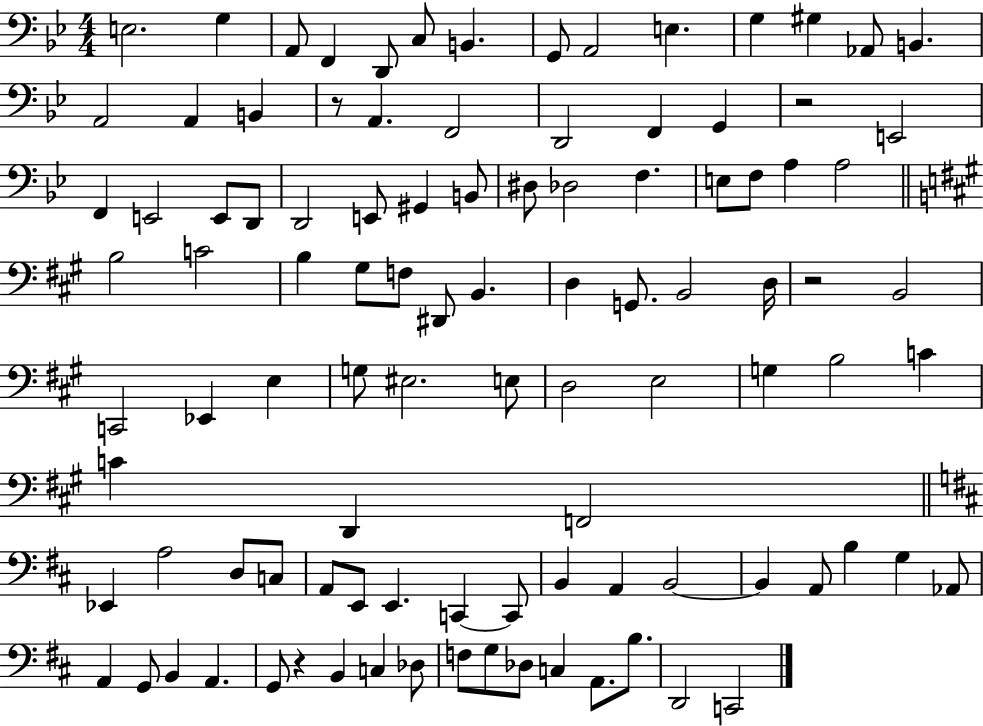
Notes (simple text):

E3/h. G3/q A2/e F2/q D2/e C3/e B2/q. G2/e A2/h E3/q. G3/q G#3/q Ab2/e B2/q. A2/h A2/q B2/q R/e A2/q. F2/h D2/h F2/q G2/q R/h E2/h F2/q E2/h E2/e D2/e D2/h E2/e G#2/q B2/e D#3/e Db3/h F3/q. E3/e F3/e A3/q A3/h B3/h C4/h B3/q G#3/e F3/e D#2/e B2/q. D3/q G2/e. B2/h D3/s R/h B2/h C2/h Eb2/q E3/q G3/e E#3/h. E3/e D3/h E3/h G3/q B3/h C4/q C4/q D2/q F2/h Eb2/q A3/h D3/e C3/e A2/e E2/e E2/q. C2/q C2/e B2/q A2/q B2/h B2/q A2/e B3/q G3/q Ab2/e A2/q G2/e B2/q A2/q. G2/e R/q B2/q C3/q Db3/e F3/e G3/e Db3/e C3/q A2/e. B3/e. D2/h C2/h